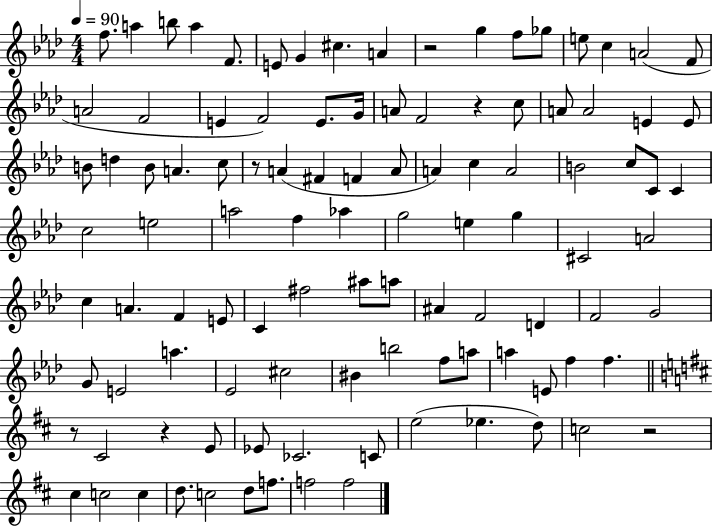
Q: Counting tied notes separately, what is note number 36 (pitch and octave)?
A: F#4